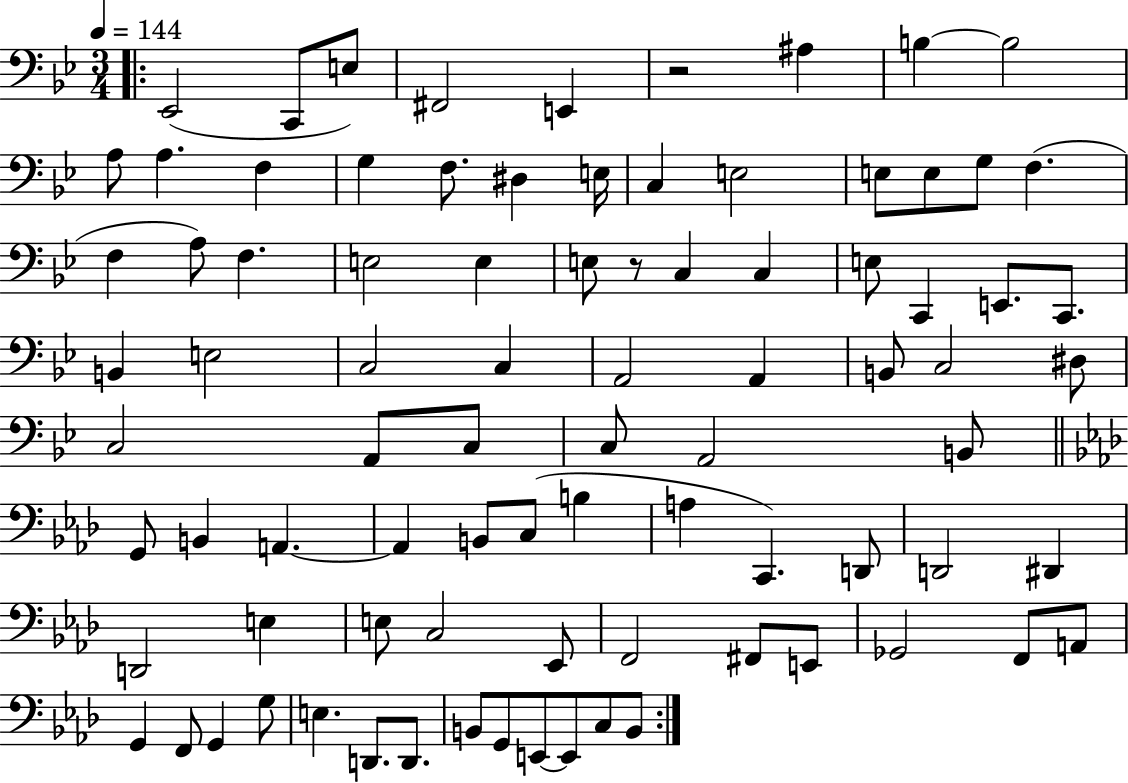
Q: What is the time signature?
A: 3/4